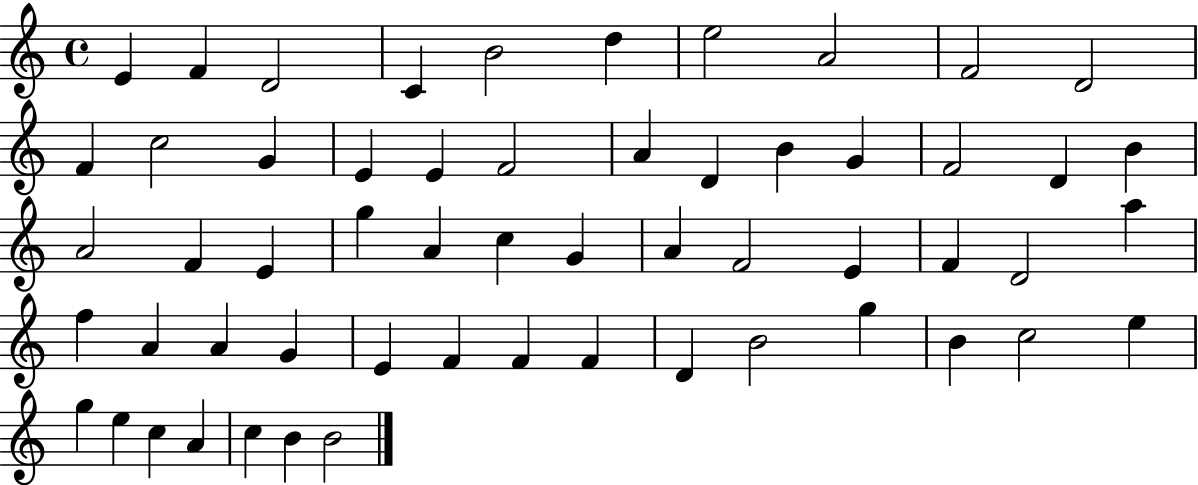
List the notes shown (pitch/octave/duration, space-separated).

E4/q F4/q D4/h C4/q B4/h D5/q E5/h A4/h F4/h D4/h F4/q C5/h G4/q E4/q E4/q F4/h A4/q D4/q B4/q G4/q F4/h D4/q B4/q A4/h F4/q E4/q G5/q A4/q C5/q G4/q A4/q F4/h E4/q F4/q D4/h A5/q F5/q A4/q A4/q G4/q E4/q F4/q F4/q F4/q D4/q B4/h G5/q B4/q C5/h E5/q G5/q E5/q C5/q A4/q C5/q B4/q B4/h